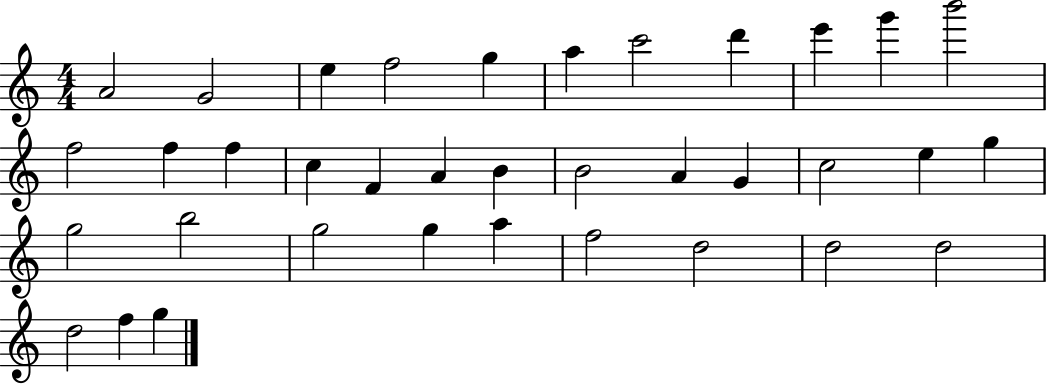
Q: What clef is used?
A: treble